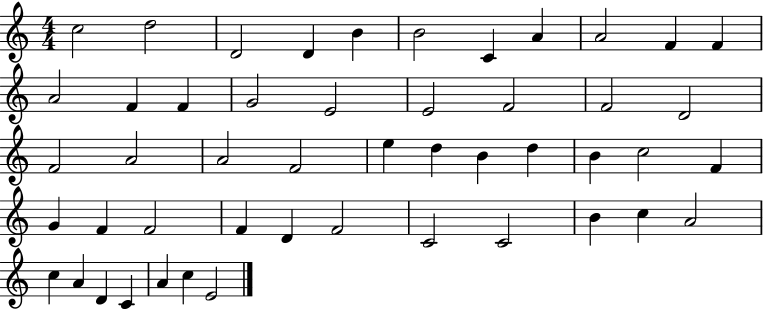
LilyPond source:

{
  \clef treble
  \numericTimeSignature
  \time 4/4
  \key c \major
  c''2 d''2 | d'2 d'4 b'4 | b'2 c'4 a'4 | a'2 f'4 f'4 | \break a'2 f'4 f'4 | g'2 e'2 | e'2 f'2 | f'2 d'2 | \break f'2 a'2 | a'2 f'2 | e''4 d''4 b'4 d''4 | b'4 c''2 f'4 | \break g'4 f'4 f'2 | f'4 d'4 f'2 | c'2 c'2 | b'4 c''4 a'2 | \break c''4 a'4 d'4 c'4 | a'4 c''4 e'2 | \bar "|."
}